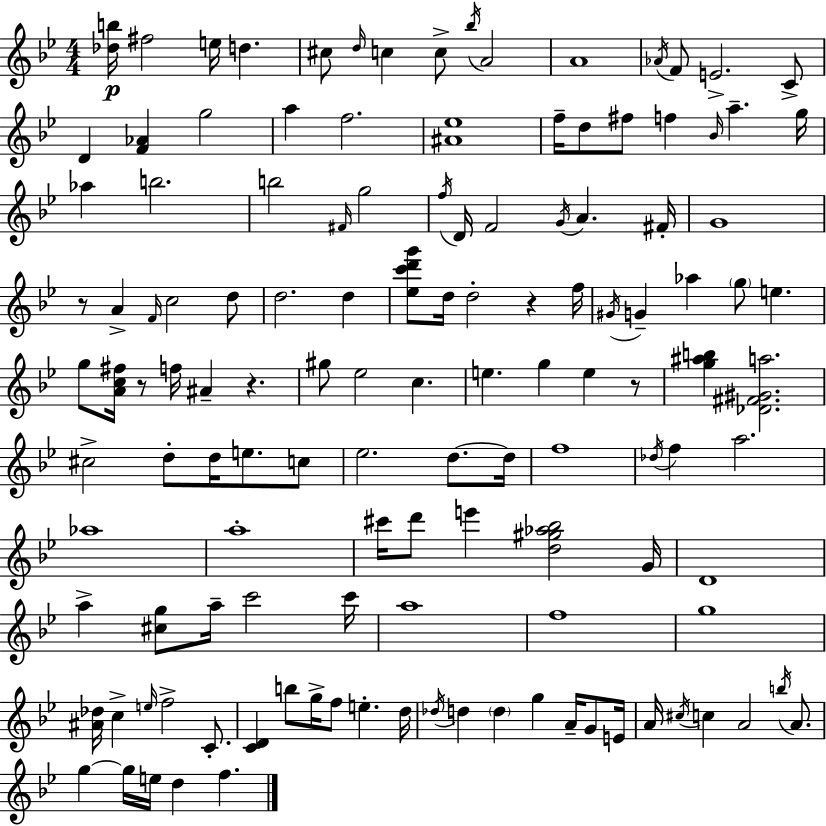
[Db5,B5]/s F#5/h E5/s D5/q. C#5/e {D5/s} C5/q C5/e {Bb5/s} A4/h A4/w {Ab4/s} F4/e E4/h. C4/e D4/q [F4,Ab4]/q G5/h A5/q F5/h. [A#4,Eb5]/w F5/s D5/e F#5/e F5/q {Bb4/s} A5/q. G5/s Ab5/q B5/h. B5/h {F#4/s} G5/h {F5/s} D4/s F4/h {G4/s} A4/q. F#4/s G4/w R/e A4/q {F4/s} C5/h D5/e D5/h. D5/q [Eb5,C6,D6,G6]/e D5/s D5/h R/q F5/s {G#4/s} G4/q Ab5/q G5/e E5/q. G5/e [A4,C5,F#5]/s R/e F5/s A#4/q R/q. G#5/e Eb5/h C5/q. E5/q. G5/q E5/q R/e [G5,A#5,B5]/q [Db4,F#4,G#4,A5]/h. C#5/h D5/e D5/s E5/e. C5/e Eb5/h. D5/e. D5/s F5/w {Db5/s} F5/q A5/h. Ab5/w A5/w C#6/s D6/e E6/q [D5,G#5,Ab5,Bb5]/h G4/s D4/w A5/q [C#5,G5]/e A5/s C6/h C6/s A5/w F5/w G5/w [A#4,Db5]/s C5/q {E5/s} F5/h C4/e. [C4,D4]/q B5/e G5/s F5/e E5/q. D5/s {Db5/s} D5/q D5/q G5/q A4/s G4/e E4/s A4/s {C#5/s} C5/q A4/h {B5/s} A4/e. G5/q G5/s E5/s D5/q F5/q.